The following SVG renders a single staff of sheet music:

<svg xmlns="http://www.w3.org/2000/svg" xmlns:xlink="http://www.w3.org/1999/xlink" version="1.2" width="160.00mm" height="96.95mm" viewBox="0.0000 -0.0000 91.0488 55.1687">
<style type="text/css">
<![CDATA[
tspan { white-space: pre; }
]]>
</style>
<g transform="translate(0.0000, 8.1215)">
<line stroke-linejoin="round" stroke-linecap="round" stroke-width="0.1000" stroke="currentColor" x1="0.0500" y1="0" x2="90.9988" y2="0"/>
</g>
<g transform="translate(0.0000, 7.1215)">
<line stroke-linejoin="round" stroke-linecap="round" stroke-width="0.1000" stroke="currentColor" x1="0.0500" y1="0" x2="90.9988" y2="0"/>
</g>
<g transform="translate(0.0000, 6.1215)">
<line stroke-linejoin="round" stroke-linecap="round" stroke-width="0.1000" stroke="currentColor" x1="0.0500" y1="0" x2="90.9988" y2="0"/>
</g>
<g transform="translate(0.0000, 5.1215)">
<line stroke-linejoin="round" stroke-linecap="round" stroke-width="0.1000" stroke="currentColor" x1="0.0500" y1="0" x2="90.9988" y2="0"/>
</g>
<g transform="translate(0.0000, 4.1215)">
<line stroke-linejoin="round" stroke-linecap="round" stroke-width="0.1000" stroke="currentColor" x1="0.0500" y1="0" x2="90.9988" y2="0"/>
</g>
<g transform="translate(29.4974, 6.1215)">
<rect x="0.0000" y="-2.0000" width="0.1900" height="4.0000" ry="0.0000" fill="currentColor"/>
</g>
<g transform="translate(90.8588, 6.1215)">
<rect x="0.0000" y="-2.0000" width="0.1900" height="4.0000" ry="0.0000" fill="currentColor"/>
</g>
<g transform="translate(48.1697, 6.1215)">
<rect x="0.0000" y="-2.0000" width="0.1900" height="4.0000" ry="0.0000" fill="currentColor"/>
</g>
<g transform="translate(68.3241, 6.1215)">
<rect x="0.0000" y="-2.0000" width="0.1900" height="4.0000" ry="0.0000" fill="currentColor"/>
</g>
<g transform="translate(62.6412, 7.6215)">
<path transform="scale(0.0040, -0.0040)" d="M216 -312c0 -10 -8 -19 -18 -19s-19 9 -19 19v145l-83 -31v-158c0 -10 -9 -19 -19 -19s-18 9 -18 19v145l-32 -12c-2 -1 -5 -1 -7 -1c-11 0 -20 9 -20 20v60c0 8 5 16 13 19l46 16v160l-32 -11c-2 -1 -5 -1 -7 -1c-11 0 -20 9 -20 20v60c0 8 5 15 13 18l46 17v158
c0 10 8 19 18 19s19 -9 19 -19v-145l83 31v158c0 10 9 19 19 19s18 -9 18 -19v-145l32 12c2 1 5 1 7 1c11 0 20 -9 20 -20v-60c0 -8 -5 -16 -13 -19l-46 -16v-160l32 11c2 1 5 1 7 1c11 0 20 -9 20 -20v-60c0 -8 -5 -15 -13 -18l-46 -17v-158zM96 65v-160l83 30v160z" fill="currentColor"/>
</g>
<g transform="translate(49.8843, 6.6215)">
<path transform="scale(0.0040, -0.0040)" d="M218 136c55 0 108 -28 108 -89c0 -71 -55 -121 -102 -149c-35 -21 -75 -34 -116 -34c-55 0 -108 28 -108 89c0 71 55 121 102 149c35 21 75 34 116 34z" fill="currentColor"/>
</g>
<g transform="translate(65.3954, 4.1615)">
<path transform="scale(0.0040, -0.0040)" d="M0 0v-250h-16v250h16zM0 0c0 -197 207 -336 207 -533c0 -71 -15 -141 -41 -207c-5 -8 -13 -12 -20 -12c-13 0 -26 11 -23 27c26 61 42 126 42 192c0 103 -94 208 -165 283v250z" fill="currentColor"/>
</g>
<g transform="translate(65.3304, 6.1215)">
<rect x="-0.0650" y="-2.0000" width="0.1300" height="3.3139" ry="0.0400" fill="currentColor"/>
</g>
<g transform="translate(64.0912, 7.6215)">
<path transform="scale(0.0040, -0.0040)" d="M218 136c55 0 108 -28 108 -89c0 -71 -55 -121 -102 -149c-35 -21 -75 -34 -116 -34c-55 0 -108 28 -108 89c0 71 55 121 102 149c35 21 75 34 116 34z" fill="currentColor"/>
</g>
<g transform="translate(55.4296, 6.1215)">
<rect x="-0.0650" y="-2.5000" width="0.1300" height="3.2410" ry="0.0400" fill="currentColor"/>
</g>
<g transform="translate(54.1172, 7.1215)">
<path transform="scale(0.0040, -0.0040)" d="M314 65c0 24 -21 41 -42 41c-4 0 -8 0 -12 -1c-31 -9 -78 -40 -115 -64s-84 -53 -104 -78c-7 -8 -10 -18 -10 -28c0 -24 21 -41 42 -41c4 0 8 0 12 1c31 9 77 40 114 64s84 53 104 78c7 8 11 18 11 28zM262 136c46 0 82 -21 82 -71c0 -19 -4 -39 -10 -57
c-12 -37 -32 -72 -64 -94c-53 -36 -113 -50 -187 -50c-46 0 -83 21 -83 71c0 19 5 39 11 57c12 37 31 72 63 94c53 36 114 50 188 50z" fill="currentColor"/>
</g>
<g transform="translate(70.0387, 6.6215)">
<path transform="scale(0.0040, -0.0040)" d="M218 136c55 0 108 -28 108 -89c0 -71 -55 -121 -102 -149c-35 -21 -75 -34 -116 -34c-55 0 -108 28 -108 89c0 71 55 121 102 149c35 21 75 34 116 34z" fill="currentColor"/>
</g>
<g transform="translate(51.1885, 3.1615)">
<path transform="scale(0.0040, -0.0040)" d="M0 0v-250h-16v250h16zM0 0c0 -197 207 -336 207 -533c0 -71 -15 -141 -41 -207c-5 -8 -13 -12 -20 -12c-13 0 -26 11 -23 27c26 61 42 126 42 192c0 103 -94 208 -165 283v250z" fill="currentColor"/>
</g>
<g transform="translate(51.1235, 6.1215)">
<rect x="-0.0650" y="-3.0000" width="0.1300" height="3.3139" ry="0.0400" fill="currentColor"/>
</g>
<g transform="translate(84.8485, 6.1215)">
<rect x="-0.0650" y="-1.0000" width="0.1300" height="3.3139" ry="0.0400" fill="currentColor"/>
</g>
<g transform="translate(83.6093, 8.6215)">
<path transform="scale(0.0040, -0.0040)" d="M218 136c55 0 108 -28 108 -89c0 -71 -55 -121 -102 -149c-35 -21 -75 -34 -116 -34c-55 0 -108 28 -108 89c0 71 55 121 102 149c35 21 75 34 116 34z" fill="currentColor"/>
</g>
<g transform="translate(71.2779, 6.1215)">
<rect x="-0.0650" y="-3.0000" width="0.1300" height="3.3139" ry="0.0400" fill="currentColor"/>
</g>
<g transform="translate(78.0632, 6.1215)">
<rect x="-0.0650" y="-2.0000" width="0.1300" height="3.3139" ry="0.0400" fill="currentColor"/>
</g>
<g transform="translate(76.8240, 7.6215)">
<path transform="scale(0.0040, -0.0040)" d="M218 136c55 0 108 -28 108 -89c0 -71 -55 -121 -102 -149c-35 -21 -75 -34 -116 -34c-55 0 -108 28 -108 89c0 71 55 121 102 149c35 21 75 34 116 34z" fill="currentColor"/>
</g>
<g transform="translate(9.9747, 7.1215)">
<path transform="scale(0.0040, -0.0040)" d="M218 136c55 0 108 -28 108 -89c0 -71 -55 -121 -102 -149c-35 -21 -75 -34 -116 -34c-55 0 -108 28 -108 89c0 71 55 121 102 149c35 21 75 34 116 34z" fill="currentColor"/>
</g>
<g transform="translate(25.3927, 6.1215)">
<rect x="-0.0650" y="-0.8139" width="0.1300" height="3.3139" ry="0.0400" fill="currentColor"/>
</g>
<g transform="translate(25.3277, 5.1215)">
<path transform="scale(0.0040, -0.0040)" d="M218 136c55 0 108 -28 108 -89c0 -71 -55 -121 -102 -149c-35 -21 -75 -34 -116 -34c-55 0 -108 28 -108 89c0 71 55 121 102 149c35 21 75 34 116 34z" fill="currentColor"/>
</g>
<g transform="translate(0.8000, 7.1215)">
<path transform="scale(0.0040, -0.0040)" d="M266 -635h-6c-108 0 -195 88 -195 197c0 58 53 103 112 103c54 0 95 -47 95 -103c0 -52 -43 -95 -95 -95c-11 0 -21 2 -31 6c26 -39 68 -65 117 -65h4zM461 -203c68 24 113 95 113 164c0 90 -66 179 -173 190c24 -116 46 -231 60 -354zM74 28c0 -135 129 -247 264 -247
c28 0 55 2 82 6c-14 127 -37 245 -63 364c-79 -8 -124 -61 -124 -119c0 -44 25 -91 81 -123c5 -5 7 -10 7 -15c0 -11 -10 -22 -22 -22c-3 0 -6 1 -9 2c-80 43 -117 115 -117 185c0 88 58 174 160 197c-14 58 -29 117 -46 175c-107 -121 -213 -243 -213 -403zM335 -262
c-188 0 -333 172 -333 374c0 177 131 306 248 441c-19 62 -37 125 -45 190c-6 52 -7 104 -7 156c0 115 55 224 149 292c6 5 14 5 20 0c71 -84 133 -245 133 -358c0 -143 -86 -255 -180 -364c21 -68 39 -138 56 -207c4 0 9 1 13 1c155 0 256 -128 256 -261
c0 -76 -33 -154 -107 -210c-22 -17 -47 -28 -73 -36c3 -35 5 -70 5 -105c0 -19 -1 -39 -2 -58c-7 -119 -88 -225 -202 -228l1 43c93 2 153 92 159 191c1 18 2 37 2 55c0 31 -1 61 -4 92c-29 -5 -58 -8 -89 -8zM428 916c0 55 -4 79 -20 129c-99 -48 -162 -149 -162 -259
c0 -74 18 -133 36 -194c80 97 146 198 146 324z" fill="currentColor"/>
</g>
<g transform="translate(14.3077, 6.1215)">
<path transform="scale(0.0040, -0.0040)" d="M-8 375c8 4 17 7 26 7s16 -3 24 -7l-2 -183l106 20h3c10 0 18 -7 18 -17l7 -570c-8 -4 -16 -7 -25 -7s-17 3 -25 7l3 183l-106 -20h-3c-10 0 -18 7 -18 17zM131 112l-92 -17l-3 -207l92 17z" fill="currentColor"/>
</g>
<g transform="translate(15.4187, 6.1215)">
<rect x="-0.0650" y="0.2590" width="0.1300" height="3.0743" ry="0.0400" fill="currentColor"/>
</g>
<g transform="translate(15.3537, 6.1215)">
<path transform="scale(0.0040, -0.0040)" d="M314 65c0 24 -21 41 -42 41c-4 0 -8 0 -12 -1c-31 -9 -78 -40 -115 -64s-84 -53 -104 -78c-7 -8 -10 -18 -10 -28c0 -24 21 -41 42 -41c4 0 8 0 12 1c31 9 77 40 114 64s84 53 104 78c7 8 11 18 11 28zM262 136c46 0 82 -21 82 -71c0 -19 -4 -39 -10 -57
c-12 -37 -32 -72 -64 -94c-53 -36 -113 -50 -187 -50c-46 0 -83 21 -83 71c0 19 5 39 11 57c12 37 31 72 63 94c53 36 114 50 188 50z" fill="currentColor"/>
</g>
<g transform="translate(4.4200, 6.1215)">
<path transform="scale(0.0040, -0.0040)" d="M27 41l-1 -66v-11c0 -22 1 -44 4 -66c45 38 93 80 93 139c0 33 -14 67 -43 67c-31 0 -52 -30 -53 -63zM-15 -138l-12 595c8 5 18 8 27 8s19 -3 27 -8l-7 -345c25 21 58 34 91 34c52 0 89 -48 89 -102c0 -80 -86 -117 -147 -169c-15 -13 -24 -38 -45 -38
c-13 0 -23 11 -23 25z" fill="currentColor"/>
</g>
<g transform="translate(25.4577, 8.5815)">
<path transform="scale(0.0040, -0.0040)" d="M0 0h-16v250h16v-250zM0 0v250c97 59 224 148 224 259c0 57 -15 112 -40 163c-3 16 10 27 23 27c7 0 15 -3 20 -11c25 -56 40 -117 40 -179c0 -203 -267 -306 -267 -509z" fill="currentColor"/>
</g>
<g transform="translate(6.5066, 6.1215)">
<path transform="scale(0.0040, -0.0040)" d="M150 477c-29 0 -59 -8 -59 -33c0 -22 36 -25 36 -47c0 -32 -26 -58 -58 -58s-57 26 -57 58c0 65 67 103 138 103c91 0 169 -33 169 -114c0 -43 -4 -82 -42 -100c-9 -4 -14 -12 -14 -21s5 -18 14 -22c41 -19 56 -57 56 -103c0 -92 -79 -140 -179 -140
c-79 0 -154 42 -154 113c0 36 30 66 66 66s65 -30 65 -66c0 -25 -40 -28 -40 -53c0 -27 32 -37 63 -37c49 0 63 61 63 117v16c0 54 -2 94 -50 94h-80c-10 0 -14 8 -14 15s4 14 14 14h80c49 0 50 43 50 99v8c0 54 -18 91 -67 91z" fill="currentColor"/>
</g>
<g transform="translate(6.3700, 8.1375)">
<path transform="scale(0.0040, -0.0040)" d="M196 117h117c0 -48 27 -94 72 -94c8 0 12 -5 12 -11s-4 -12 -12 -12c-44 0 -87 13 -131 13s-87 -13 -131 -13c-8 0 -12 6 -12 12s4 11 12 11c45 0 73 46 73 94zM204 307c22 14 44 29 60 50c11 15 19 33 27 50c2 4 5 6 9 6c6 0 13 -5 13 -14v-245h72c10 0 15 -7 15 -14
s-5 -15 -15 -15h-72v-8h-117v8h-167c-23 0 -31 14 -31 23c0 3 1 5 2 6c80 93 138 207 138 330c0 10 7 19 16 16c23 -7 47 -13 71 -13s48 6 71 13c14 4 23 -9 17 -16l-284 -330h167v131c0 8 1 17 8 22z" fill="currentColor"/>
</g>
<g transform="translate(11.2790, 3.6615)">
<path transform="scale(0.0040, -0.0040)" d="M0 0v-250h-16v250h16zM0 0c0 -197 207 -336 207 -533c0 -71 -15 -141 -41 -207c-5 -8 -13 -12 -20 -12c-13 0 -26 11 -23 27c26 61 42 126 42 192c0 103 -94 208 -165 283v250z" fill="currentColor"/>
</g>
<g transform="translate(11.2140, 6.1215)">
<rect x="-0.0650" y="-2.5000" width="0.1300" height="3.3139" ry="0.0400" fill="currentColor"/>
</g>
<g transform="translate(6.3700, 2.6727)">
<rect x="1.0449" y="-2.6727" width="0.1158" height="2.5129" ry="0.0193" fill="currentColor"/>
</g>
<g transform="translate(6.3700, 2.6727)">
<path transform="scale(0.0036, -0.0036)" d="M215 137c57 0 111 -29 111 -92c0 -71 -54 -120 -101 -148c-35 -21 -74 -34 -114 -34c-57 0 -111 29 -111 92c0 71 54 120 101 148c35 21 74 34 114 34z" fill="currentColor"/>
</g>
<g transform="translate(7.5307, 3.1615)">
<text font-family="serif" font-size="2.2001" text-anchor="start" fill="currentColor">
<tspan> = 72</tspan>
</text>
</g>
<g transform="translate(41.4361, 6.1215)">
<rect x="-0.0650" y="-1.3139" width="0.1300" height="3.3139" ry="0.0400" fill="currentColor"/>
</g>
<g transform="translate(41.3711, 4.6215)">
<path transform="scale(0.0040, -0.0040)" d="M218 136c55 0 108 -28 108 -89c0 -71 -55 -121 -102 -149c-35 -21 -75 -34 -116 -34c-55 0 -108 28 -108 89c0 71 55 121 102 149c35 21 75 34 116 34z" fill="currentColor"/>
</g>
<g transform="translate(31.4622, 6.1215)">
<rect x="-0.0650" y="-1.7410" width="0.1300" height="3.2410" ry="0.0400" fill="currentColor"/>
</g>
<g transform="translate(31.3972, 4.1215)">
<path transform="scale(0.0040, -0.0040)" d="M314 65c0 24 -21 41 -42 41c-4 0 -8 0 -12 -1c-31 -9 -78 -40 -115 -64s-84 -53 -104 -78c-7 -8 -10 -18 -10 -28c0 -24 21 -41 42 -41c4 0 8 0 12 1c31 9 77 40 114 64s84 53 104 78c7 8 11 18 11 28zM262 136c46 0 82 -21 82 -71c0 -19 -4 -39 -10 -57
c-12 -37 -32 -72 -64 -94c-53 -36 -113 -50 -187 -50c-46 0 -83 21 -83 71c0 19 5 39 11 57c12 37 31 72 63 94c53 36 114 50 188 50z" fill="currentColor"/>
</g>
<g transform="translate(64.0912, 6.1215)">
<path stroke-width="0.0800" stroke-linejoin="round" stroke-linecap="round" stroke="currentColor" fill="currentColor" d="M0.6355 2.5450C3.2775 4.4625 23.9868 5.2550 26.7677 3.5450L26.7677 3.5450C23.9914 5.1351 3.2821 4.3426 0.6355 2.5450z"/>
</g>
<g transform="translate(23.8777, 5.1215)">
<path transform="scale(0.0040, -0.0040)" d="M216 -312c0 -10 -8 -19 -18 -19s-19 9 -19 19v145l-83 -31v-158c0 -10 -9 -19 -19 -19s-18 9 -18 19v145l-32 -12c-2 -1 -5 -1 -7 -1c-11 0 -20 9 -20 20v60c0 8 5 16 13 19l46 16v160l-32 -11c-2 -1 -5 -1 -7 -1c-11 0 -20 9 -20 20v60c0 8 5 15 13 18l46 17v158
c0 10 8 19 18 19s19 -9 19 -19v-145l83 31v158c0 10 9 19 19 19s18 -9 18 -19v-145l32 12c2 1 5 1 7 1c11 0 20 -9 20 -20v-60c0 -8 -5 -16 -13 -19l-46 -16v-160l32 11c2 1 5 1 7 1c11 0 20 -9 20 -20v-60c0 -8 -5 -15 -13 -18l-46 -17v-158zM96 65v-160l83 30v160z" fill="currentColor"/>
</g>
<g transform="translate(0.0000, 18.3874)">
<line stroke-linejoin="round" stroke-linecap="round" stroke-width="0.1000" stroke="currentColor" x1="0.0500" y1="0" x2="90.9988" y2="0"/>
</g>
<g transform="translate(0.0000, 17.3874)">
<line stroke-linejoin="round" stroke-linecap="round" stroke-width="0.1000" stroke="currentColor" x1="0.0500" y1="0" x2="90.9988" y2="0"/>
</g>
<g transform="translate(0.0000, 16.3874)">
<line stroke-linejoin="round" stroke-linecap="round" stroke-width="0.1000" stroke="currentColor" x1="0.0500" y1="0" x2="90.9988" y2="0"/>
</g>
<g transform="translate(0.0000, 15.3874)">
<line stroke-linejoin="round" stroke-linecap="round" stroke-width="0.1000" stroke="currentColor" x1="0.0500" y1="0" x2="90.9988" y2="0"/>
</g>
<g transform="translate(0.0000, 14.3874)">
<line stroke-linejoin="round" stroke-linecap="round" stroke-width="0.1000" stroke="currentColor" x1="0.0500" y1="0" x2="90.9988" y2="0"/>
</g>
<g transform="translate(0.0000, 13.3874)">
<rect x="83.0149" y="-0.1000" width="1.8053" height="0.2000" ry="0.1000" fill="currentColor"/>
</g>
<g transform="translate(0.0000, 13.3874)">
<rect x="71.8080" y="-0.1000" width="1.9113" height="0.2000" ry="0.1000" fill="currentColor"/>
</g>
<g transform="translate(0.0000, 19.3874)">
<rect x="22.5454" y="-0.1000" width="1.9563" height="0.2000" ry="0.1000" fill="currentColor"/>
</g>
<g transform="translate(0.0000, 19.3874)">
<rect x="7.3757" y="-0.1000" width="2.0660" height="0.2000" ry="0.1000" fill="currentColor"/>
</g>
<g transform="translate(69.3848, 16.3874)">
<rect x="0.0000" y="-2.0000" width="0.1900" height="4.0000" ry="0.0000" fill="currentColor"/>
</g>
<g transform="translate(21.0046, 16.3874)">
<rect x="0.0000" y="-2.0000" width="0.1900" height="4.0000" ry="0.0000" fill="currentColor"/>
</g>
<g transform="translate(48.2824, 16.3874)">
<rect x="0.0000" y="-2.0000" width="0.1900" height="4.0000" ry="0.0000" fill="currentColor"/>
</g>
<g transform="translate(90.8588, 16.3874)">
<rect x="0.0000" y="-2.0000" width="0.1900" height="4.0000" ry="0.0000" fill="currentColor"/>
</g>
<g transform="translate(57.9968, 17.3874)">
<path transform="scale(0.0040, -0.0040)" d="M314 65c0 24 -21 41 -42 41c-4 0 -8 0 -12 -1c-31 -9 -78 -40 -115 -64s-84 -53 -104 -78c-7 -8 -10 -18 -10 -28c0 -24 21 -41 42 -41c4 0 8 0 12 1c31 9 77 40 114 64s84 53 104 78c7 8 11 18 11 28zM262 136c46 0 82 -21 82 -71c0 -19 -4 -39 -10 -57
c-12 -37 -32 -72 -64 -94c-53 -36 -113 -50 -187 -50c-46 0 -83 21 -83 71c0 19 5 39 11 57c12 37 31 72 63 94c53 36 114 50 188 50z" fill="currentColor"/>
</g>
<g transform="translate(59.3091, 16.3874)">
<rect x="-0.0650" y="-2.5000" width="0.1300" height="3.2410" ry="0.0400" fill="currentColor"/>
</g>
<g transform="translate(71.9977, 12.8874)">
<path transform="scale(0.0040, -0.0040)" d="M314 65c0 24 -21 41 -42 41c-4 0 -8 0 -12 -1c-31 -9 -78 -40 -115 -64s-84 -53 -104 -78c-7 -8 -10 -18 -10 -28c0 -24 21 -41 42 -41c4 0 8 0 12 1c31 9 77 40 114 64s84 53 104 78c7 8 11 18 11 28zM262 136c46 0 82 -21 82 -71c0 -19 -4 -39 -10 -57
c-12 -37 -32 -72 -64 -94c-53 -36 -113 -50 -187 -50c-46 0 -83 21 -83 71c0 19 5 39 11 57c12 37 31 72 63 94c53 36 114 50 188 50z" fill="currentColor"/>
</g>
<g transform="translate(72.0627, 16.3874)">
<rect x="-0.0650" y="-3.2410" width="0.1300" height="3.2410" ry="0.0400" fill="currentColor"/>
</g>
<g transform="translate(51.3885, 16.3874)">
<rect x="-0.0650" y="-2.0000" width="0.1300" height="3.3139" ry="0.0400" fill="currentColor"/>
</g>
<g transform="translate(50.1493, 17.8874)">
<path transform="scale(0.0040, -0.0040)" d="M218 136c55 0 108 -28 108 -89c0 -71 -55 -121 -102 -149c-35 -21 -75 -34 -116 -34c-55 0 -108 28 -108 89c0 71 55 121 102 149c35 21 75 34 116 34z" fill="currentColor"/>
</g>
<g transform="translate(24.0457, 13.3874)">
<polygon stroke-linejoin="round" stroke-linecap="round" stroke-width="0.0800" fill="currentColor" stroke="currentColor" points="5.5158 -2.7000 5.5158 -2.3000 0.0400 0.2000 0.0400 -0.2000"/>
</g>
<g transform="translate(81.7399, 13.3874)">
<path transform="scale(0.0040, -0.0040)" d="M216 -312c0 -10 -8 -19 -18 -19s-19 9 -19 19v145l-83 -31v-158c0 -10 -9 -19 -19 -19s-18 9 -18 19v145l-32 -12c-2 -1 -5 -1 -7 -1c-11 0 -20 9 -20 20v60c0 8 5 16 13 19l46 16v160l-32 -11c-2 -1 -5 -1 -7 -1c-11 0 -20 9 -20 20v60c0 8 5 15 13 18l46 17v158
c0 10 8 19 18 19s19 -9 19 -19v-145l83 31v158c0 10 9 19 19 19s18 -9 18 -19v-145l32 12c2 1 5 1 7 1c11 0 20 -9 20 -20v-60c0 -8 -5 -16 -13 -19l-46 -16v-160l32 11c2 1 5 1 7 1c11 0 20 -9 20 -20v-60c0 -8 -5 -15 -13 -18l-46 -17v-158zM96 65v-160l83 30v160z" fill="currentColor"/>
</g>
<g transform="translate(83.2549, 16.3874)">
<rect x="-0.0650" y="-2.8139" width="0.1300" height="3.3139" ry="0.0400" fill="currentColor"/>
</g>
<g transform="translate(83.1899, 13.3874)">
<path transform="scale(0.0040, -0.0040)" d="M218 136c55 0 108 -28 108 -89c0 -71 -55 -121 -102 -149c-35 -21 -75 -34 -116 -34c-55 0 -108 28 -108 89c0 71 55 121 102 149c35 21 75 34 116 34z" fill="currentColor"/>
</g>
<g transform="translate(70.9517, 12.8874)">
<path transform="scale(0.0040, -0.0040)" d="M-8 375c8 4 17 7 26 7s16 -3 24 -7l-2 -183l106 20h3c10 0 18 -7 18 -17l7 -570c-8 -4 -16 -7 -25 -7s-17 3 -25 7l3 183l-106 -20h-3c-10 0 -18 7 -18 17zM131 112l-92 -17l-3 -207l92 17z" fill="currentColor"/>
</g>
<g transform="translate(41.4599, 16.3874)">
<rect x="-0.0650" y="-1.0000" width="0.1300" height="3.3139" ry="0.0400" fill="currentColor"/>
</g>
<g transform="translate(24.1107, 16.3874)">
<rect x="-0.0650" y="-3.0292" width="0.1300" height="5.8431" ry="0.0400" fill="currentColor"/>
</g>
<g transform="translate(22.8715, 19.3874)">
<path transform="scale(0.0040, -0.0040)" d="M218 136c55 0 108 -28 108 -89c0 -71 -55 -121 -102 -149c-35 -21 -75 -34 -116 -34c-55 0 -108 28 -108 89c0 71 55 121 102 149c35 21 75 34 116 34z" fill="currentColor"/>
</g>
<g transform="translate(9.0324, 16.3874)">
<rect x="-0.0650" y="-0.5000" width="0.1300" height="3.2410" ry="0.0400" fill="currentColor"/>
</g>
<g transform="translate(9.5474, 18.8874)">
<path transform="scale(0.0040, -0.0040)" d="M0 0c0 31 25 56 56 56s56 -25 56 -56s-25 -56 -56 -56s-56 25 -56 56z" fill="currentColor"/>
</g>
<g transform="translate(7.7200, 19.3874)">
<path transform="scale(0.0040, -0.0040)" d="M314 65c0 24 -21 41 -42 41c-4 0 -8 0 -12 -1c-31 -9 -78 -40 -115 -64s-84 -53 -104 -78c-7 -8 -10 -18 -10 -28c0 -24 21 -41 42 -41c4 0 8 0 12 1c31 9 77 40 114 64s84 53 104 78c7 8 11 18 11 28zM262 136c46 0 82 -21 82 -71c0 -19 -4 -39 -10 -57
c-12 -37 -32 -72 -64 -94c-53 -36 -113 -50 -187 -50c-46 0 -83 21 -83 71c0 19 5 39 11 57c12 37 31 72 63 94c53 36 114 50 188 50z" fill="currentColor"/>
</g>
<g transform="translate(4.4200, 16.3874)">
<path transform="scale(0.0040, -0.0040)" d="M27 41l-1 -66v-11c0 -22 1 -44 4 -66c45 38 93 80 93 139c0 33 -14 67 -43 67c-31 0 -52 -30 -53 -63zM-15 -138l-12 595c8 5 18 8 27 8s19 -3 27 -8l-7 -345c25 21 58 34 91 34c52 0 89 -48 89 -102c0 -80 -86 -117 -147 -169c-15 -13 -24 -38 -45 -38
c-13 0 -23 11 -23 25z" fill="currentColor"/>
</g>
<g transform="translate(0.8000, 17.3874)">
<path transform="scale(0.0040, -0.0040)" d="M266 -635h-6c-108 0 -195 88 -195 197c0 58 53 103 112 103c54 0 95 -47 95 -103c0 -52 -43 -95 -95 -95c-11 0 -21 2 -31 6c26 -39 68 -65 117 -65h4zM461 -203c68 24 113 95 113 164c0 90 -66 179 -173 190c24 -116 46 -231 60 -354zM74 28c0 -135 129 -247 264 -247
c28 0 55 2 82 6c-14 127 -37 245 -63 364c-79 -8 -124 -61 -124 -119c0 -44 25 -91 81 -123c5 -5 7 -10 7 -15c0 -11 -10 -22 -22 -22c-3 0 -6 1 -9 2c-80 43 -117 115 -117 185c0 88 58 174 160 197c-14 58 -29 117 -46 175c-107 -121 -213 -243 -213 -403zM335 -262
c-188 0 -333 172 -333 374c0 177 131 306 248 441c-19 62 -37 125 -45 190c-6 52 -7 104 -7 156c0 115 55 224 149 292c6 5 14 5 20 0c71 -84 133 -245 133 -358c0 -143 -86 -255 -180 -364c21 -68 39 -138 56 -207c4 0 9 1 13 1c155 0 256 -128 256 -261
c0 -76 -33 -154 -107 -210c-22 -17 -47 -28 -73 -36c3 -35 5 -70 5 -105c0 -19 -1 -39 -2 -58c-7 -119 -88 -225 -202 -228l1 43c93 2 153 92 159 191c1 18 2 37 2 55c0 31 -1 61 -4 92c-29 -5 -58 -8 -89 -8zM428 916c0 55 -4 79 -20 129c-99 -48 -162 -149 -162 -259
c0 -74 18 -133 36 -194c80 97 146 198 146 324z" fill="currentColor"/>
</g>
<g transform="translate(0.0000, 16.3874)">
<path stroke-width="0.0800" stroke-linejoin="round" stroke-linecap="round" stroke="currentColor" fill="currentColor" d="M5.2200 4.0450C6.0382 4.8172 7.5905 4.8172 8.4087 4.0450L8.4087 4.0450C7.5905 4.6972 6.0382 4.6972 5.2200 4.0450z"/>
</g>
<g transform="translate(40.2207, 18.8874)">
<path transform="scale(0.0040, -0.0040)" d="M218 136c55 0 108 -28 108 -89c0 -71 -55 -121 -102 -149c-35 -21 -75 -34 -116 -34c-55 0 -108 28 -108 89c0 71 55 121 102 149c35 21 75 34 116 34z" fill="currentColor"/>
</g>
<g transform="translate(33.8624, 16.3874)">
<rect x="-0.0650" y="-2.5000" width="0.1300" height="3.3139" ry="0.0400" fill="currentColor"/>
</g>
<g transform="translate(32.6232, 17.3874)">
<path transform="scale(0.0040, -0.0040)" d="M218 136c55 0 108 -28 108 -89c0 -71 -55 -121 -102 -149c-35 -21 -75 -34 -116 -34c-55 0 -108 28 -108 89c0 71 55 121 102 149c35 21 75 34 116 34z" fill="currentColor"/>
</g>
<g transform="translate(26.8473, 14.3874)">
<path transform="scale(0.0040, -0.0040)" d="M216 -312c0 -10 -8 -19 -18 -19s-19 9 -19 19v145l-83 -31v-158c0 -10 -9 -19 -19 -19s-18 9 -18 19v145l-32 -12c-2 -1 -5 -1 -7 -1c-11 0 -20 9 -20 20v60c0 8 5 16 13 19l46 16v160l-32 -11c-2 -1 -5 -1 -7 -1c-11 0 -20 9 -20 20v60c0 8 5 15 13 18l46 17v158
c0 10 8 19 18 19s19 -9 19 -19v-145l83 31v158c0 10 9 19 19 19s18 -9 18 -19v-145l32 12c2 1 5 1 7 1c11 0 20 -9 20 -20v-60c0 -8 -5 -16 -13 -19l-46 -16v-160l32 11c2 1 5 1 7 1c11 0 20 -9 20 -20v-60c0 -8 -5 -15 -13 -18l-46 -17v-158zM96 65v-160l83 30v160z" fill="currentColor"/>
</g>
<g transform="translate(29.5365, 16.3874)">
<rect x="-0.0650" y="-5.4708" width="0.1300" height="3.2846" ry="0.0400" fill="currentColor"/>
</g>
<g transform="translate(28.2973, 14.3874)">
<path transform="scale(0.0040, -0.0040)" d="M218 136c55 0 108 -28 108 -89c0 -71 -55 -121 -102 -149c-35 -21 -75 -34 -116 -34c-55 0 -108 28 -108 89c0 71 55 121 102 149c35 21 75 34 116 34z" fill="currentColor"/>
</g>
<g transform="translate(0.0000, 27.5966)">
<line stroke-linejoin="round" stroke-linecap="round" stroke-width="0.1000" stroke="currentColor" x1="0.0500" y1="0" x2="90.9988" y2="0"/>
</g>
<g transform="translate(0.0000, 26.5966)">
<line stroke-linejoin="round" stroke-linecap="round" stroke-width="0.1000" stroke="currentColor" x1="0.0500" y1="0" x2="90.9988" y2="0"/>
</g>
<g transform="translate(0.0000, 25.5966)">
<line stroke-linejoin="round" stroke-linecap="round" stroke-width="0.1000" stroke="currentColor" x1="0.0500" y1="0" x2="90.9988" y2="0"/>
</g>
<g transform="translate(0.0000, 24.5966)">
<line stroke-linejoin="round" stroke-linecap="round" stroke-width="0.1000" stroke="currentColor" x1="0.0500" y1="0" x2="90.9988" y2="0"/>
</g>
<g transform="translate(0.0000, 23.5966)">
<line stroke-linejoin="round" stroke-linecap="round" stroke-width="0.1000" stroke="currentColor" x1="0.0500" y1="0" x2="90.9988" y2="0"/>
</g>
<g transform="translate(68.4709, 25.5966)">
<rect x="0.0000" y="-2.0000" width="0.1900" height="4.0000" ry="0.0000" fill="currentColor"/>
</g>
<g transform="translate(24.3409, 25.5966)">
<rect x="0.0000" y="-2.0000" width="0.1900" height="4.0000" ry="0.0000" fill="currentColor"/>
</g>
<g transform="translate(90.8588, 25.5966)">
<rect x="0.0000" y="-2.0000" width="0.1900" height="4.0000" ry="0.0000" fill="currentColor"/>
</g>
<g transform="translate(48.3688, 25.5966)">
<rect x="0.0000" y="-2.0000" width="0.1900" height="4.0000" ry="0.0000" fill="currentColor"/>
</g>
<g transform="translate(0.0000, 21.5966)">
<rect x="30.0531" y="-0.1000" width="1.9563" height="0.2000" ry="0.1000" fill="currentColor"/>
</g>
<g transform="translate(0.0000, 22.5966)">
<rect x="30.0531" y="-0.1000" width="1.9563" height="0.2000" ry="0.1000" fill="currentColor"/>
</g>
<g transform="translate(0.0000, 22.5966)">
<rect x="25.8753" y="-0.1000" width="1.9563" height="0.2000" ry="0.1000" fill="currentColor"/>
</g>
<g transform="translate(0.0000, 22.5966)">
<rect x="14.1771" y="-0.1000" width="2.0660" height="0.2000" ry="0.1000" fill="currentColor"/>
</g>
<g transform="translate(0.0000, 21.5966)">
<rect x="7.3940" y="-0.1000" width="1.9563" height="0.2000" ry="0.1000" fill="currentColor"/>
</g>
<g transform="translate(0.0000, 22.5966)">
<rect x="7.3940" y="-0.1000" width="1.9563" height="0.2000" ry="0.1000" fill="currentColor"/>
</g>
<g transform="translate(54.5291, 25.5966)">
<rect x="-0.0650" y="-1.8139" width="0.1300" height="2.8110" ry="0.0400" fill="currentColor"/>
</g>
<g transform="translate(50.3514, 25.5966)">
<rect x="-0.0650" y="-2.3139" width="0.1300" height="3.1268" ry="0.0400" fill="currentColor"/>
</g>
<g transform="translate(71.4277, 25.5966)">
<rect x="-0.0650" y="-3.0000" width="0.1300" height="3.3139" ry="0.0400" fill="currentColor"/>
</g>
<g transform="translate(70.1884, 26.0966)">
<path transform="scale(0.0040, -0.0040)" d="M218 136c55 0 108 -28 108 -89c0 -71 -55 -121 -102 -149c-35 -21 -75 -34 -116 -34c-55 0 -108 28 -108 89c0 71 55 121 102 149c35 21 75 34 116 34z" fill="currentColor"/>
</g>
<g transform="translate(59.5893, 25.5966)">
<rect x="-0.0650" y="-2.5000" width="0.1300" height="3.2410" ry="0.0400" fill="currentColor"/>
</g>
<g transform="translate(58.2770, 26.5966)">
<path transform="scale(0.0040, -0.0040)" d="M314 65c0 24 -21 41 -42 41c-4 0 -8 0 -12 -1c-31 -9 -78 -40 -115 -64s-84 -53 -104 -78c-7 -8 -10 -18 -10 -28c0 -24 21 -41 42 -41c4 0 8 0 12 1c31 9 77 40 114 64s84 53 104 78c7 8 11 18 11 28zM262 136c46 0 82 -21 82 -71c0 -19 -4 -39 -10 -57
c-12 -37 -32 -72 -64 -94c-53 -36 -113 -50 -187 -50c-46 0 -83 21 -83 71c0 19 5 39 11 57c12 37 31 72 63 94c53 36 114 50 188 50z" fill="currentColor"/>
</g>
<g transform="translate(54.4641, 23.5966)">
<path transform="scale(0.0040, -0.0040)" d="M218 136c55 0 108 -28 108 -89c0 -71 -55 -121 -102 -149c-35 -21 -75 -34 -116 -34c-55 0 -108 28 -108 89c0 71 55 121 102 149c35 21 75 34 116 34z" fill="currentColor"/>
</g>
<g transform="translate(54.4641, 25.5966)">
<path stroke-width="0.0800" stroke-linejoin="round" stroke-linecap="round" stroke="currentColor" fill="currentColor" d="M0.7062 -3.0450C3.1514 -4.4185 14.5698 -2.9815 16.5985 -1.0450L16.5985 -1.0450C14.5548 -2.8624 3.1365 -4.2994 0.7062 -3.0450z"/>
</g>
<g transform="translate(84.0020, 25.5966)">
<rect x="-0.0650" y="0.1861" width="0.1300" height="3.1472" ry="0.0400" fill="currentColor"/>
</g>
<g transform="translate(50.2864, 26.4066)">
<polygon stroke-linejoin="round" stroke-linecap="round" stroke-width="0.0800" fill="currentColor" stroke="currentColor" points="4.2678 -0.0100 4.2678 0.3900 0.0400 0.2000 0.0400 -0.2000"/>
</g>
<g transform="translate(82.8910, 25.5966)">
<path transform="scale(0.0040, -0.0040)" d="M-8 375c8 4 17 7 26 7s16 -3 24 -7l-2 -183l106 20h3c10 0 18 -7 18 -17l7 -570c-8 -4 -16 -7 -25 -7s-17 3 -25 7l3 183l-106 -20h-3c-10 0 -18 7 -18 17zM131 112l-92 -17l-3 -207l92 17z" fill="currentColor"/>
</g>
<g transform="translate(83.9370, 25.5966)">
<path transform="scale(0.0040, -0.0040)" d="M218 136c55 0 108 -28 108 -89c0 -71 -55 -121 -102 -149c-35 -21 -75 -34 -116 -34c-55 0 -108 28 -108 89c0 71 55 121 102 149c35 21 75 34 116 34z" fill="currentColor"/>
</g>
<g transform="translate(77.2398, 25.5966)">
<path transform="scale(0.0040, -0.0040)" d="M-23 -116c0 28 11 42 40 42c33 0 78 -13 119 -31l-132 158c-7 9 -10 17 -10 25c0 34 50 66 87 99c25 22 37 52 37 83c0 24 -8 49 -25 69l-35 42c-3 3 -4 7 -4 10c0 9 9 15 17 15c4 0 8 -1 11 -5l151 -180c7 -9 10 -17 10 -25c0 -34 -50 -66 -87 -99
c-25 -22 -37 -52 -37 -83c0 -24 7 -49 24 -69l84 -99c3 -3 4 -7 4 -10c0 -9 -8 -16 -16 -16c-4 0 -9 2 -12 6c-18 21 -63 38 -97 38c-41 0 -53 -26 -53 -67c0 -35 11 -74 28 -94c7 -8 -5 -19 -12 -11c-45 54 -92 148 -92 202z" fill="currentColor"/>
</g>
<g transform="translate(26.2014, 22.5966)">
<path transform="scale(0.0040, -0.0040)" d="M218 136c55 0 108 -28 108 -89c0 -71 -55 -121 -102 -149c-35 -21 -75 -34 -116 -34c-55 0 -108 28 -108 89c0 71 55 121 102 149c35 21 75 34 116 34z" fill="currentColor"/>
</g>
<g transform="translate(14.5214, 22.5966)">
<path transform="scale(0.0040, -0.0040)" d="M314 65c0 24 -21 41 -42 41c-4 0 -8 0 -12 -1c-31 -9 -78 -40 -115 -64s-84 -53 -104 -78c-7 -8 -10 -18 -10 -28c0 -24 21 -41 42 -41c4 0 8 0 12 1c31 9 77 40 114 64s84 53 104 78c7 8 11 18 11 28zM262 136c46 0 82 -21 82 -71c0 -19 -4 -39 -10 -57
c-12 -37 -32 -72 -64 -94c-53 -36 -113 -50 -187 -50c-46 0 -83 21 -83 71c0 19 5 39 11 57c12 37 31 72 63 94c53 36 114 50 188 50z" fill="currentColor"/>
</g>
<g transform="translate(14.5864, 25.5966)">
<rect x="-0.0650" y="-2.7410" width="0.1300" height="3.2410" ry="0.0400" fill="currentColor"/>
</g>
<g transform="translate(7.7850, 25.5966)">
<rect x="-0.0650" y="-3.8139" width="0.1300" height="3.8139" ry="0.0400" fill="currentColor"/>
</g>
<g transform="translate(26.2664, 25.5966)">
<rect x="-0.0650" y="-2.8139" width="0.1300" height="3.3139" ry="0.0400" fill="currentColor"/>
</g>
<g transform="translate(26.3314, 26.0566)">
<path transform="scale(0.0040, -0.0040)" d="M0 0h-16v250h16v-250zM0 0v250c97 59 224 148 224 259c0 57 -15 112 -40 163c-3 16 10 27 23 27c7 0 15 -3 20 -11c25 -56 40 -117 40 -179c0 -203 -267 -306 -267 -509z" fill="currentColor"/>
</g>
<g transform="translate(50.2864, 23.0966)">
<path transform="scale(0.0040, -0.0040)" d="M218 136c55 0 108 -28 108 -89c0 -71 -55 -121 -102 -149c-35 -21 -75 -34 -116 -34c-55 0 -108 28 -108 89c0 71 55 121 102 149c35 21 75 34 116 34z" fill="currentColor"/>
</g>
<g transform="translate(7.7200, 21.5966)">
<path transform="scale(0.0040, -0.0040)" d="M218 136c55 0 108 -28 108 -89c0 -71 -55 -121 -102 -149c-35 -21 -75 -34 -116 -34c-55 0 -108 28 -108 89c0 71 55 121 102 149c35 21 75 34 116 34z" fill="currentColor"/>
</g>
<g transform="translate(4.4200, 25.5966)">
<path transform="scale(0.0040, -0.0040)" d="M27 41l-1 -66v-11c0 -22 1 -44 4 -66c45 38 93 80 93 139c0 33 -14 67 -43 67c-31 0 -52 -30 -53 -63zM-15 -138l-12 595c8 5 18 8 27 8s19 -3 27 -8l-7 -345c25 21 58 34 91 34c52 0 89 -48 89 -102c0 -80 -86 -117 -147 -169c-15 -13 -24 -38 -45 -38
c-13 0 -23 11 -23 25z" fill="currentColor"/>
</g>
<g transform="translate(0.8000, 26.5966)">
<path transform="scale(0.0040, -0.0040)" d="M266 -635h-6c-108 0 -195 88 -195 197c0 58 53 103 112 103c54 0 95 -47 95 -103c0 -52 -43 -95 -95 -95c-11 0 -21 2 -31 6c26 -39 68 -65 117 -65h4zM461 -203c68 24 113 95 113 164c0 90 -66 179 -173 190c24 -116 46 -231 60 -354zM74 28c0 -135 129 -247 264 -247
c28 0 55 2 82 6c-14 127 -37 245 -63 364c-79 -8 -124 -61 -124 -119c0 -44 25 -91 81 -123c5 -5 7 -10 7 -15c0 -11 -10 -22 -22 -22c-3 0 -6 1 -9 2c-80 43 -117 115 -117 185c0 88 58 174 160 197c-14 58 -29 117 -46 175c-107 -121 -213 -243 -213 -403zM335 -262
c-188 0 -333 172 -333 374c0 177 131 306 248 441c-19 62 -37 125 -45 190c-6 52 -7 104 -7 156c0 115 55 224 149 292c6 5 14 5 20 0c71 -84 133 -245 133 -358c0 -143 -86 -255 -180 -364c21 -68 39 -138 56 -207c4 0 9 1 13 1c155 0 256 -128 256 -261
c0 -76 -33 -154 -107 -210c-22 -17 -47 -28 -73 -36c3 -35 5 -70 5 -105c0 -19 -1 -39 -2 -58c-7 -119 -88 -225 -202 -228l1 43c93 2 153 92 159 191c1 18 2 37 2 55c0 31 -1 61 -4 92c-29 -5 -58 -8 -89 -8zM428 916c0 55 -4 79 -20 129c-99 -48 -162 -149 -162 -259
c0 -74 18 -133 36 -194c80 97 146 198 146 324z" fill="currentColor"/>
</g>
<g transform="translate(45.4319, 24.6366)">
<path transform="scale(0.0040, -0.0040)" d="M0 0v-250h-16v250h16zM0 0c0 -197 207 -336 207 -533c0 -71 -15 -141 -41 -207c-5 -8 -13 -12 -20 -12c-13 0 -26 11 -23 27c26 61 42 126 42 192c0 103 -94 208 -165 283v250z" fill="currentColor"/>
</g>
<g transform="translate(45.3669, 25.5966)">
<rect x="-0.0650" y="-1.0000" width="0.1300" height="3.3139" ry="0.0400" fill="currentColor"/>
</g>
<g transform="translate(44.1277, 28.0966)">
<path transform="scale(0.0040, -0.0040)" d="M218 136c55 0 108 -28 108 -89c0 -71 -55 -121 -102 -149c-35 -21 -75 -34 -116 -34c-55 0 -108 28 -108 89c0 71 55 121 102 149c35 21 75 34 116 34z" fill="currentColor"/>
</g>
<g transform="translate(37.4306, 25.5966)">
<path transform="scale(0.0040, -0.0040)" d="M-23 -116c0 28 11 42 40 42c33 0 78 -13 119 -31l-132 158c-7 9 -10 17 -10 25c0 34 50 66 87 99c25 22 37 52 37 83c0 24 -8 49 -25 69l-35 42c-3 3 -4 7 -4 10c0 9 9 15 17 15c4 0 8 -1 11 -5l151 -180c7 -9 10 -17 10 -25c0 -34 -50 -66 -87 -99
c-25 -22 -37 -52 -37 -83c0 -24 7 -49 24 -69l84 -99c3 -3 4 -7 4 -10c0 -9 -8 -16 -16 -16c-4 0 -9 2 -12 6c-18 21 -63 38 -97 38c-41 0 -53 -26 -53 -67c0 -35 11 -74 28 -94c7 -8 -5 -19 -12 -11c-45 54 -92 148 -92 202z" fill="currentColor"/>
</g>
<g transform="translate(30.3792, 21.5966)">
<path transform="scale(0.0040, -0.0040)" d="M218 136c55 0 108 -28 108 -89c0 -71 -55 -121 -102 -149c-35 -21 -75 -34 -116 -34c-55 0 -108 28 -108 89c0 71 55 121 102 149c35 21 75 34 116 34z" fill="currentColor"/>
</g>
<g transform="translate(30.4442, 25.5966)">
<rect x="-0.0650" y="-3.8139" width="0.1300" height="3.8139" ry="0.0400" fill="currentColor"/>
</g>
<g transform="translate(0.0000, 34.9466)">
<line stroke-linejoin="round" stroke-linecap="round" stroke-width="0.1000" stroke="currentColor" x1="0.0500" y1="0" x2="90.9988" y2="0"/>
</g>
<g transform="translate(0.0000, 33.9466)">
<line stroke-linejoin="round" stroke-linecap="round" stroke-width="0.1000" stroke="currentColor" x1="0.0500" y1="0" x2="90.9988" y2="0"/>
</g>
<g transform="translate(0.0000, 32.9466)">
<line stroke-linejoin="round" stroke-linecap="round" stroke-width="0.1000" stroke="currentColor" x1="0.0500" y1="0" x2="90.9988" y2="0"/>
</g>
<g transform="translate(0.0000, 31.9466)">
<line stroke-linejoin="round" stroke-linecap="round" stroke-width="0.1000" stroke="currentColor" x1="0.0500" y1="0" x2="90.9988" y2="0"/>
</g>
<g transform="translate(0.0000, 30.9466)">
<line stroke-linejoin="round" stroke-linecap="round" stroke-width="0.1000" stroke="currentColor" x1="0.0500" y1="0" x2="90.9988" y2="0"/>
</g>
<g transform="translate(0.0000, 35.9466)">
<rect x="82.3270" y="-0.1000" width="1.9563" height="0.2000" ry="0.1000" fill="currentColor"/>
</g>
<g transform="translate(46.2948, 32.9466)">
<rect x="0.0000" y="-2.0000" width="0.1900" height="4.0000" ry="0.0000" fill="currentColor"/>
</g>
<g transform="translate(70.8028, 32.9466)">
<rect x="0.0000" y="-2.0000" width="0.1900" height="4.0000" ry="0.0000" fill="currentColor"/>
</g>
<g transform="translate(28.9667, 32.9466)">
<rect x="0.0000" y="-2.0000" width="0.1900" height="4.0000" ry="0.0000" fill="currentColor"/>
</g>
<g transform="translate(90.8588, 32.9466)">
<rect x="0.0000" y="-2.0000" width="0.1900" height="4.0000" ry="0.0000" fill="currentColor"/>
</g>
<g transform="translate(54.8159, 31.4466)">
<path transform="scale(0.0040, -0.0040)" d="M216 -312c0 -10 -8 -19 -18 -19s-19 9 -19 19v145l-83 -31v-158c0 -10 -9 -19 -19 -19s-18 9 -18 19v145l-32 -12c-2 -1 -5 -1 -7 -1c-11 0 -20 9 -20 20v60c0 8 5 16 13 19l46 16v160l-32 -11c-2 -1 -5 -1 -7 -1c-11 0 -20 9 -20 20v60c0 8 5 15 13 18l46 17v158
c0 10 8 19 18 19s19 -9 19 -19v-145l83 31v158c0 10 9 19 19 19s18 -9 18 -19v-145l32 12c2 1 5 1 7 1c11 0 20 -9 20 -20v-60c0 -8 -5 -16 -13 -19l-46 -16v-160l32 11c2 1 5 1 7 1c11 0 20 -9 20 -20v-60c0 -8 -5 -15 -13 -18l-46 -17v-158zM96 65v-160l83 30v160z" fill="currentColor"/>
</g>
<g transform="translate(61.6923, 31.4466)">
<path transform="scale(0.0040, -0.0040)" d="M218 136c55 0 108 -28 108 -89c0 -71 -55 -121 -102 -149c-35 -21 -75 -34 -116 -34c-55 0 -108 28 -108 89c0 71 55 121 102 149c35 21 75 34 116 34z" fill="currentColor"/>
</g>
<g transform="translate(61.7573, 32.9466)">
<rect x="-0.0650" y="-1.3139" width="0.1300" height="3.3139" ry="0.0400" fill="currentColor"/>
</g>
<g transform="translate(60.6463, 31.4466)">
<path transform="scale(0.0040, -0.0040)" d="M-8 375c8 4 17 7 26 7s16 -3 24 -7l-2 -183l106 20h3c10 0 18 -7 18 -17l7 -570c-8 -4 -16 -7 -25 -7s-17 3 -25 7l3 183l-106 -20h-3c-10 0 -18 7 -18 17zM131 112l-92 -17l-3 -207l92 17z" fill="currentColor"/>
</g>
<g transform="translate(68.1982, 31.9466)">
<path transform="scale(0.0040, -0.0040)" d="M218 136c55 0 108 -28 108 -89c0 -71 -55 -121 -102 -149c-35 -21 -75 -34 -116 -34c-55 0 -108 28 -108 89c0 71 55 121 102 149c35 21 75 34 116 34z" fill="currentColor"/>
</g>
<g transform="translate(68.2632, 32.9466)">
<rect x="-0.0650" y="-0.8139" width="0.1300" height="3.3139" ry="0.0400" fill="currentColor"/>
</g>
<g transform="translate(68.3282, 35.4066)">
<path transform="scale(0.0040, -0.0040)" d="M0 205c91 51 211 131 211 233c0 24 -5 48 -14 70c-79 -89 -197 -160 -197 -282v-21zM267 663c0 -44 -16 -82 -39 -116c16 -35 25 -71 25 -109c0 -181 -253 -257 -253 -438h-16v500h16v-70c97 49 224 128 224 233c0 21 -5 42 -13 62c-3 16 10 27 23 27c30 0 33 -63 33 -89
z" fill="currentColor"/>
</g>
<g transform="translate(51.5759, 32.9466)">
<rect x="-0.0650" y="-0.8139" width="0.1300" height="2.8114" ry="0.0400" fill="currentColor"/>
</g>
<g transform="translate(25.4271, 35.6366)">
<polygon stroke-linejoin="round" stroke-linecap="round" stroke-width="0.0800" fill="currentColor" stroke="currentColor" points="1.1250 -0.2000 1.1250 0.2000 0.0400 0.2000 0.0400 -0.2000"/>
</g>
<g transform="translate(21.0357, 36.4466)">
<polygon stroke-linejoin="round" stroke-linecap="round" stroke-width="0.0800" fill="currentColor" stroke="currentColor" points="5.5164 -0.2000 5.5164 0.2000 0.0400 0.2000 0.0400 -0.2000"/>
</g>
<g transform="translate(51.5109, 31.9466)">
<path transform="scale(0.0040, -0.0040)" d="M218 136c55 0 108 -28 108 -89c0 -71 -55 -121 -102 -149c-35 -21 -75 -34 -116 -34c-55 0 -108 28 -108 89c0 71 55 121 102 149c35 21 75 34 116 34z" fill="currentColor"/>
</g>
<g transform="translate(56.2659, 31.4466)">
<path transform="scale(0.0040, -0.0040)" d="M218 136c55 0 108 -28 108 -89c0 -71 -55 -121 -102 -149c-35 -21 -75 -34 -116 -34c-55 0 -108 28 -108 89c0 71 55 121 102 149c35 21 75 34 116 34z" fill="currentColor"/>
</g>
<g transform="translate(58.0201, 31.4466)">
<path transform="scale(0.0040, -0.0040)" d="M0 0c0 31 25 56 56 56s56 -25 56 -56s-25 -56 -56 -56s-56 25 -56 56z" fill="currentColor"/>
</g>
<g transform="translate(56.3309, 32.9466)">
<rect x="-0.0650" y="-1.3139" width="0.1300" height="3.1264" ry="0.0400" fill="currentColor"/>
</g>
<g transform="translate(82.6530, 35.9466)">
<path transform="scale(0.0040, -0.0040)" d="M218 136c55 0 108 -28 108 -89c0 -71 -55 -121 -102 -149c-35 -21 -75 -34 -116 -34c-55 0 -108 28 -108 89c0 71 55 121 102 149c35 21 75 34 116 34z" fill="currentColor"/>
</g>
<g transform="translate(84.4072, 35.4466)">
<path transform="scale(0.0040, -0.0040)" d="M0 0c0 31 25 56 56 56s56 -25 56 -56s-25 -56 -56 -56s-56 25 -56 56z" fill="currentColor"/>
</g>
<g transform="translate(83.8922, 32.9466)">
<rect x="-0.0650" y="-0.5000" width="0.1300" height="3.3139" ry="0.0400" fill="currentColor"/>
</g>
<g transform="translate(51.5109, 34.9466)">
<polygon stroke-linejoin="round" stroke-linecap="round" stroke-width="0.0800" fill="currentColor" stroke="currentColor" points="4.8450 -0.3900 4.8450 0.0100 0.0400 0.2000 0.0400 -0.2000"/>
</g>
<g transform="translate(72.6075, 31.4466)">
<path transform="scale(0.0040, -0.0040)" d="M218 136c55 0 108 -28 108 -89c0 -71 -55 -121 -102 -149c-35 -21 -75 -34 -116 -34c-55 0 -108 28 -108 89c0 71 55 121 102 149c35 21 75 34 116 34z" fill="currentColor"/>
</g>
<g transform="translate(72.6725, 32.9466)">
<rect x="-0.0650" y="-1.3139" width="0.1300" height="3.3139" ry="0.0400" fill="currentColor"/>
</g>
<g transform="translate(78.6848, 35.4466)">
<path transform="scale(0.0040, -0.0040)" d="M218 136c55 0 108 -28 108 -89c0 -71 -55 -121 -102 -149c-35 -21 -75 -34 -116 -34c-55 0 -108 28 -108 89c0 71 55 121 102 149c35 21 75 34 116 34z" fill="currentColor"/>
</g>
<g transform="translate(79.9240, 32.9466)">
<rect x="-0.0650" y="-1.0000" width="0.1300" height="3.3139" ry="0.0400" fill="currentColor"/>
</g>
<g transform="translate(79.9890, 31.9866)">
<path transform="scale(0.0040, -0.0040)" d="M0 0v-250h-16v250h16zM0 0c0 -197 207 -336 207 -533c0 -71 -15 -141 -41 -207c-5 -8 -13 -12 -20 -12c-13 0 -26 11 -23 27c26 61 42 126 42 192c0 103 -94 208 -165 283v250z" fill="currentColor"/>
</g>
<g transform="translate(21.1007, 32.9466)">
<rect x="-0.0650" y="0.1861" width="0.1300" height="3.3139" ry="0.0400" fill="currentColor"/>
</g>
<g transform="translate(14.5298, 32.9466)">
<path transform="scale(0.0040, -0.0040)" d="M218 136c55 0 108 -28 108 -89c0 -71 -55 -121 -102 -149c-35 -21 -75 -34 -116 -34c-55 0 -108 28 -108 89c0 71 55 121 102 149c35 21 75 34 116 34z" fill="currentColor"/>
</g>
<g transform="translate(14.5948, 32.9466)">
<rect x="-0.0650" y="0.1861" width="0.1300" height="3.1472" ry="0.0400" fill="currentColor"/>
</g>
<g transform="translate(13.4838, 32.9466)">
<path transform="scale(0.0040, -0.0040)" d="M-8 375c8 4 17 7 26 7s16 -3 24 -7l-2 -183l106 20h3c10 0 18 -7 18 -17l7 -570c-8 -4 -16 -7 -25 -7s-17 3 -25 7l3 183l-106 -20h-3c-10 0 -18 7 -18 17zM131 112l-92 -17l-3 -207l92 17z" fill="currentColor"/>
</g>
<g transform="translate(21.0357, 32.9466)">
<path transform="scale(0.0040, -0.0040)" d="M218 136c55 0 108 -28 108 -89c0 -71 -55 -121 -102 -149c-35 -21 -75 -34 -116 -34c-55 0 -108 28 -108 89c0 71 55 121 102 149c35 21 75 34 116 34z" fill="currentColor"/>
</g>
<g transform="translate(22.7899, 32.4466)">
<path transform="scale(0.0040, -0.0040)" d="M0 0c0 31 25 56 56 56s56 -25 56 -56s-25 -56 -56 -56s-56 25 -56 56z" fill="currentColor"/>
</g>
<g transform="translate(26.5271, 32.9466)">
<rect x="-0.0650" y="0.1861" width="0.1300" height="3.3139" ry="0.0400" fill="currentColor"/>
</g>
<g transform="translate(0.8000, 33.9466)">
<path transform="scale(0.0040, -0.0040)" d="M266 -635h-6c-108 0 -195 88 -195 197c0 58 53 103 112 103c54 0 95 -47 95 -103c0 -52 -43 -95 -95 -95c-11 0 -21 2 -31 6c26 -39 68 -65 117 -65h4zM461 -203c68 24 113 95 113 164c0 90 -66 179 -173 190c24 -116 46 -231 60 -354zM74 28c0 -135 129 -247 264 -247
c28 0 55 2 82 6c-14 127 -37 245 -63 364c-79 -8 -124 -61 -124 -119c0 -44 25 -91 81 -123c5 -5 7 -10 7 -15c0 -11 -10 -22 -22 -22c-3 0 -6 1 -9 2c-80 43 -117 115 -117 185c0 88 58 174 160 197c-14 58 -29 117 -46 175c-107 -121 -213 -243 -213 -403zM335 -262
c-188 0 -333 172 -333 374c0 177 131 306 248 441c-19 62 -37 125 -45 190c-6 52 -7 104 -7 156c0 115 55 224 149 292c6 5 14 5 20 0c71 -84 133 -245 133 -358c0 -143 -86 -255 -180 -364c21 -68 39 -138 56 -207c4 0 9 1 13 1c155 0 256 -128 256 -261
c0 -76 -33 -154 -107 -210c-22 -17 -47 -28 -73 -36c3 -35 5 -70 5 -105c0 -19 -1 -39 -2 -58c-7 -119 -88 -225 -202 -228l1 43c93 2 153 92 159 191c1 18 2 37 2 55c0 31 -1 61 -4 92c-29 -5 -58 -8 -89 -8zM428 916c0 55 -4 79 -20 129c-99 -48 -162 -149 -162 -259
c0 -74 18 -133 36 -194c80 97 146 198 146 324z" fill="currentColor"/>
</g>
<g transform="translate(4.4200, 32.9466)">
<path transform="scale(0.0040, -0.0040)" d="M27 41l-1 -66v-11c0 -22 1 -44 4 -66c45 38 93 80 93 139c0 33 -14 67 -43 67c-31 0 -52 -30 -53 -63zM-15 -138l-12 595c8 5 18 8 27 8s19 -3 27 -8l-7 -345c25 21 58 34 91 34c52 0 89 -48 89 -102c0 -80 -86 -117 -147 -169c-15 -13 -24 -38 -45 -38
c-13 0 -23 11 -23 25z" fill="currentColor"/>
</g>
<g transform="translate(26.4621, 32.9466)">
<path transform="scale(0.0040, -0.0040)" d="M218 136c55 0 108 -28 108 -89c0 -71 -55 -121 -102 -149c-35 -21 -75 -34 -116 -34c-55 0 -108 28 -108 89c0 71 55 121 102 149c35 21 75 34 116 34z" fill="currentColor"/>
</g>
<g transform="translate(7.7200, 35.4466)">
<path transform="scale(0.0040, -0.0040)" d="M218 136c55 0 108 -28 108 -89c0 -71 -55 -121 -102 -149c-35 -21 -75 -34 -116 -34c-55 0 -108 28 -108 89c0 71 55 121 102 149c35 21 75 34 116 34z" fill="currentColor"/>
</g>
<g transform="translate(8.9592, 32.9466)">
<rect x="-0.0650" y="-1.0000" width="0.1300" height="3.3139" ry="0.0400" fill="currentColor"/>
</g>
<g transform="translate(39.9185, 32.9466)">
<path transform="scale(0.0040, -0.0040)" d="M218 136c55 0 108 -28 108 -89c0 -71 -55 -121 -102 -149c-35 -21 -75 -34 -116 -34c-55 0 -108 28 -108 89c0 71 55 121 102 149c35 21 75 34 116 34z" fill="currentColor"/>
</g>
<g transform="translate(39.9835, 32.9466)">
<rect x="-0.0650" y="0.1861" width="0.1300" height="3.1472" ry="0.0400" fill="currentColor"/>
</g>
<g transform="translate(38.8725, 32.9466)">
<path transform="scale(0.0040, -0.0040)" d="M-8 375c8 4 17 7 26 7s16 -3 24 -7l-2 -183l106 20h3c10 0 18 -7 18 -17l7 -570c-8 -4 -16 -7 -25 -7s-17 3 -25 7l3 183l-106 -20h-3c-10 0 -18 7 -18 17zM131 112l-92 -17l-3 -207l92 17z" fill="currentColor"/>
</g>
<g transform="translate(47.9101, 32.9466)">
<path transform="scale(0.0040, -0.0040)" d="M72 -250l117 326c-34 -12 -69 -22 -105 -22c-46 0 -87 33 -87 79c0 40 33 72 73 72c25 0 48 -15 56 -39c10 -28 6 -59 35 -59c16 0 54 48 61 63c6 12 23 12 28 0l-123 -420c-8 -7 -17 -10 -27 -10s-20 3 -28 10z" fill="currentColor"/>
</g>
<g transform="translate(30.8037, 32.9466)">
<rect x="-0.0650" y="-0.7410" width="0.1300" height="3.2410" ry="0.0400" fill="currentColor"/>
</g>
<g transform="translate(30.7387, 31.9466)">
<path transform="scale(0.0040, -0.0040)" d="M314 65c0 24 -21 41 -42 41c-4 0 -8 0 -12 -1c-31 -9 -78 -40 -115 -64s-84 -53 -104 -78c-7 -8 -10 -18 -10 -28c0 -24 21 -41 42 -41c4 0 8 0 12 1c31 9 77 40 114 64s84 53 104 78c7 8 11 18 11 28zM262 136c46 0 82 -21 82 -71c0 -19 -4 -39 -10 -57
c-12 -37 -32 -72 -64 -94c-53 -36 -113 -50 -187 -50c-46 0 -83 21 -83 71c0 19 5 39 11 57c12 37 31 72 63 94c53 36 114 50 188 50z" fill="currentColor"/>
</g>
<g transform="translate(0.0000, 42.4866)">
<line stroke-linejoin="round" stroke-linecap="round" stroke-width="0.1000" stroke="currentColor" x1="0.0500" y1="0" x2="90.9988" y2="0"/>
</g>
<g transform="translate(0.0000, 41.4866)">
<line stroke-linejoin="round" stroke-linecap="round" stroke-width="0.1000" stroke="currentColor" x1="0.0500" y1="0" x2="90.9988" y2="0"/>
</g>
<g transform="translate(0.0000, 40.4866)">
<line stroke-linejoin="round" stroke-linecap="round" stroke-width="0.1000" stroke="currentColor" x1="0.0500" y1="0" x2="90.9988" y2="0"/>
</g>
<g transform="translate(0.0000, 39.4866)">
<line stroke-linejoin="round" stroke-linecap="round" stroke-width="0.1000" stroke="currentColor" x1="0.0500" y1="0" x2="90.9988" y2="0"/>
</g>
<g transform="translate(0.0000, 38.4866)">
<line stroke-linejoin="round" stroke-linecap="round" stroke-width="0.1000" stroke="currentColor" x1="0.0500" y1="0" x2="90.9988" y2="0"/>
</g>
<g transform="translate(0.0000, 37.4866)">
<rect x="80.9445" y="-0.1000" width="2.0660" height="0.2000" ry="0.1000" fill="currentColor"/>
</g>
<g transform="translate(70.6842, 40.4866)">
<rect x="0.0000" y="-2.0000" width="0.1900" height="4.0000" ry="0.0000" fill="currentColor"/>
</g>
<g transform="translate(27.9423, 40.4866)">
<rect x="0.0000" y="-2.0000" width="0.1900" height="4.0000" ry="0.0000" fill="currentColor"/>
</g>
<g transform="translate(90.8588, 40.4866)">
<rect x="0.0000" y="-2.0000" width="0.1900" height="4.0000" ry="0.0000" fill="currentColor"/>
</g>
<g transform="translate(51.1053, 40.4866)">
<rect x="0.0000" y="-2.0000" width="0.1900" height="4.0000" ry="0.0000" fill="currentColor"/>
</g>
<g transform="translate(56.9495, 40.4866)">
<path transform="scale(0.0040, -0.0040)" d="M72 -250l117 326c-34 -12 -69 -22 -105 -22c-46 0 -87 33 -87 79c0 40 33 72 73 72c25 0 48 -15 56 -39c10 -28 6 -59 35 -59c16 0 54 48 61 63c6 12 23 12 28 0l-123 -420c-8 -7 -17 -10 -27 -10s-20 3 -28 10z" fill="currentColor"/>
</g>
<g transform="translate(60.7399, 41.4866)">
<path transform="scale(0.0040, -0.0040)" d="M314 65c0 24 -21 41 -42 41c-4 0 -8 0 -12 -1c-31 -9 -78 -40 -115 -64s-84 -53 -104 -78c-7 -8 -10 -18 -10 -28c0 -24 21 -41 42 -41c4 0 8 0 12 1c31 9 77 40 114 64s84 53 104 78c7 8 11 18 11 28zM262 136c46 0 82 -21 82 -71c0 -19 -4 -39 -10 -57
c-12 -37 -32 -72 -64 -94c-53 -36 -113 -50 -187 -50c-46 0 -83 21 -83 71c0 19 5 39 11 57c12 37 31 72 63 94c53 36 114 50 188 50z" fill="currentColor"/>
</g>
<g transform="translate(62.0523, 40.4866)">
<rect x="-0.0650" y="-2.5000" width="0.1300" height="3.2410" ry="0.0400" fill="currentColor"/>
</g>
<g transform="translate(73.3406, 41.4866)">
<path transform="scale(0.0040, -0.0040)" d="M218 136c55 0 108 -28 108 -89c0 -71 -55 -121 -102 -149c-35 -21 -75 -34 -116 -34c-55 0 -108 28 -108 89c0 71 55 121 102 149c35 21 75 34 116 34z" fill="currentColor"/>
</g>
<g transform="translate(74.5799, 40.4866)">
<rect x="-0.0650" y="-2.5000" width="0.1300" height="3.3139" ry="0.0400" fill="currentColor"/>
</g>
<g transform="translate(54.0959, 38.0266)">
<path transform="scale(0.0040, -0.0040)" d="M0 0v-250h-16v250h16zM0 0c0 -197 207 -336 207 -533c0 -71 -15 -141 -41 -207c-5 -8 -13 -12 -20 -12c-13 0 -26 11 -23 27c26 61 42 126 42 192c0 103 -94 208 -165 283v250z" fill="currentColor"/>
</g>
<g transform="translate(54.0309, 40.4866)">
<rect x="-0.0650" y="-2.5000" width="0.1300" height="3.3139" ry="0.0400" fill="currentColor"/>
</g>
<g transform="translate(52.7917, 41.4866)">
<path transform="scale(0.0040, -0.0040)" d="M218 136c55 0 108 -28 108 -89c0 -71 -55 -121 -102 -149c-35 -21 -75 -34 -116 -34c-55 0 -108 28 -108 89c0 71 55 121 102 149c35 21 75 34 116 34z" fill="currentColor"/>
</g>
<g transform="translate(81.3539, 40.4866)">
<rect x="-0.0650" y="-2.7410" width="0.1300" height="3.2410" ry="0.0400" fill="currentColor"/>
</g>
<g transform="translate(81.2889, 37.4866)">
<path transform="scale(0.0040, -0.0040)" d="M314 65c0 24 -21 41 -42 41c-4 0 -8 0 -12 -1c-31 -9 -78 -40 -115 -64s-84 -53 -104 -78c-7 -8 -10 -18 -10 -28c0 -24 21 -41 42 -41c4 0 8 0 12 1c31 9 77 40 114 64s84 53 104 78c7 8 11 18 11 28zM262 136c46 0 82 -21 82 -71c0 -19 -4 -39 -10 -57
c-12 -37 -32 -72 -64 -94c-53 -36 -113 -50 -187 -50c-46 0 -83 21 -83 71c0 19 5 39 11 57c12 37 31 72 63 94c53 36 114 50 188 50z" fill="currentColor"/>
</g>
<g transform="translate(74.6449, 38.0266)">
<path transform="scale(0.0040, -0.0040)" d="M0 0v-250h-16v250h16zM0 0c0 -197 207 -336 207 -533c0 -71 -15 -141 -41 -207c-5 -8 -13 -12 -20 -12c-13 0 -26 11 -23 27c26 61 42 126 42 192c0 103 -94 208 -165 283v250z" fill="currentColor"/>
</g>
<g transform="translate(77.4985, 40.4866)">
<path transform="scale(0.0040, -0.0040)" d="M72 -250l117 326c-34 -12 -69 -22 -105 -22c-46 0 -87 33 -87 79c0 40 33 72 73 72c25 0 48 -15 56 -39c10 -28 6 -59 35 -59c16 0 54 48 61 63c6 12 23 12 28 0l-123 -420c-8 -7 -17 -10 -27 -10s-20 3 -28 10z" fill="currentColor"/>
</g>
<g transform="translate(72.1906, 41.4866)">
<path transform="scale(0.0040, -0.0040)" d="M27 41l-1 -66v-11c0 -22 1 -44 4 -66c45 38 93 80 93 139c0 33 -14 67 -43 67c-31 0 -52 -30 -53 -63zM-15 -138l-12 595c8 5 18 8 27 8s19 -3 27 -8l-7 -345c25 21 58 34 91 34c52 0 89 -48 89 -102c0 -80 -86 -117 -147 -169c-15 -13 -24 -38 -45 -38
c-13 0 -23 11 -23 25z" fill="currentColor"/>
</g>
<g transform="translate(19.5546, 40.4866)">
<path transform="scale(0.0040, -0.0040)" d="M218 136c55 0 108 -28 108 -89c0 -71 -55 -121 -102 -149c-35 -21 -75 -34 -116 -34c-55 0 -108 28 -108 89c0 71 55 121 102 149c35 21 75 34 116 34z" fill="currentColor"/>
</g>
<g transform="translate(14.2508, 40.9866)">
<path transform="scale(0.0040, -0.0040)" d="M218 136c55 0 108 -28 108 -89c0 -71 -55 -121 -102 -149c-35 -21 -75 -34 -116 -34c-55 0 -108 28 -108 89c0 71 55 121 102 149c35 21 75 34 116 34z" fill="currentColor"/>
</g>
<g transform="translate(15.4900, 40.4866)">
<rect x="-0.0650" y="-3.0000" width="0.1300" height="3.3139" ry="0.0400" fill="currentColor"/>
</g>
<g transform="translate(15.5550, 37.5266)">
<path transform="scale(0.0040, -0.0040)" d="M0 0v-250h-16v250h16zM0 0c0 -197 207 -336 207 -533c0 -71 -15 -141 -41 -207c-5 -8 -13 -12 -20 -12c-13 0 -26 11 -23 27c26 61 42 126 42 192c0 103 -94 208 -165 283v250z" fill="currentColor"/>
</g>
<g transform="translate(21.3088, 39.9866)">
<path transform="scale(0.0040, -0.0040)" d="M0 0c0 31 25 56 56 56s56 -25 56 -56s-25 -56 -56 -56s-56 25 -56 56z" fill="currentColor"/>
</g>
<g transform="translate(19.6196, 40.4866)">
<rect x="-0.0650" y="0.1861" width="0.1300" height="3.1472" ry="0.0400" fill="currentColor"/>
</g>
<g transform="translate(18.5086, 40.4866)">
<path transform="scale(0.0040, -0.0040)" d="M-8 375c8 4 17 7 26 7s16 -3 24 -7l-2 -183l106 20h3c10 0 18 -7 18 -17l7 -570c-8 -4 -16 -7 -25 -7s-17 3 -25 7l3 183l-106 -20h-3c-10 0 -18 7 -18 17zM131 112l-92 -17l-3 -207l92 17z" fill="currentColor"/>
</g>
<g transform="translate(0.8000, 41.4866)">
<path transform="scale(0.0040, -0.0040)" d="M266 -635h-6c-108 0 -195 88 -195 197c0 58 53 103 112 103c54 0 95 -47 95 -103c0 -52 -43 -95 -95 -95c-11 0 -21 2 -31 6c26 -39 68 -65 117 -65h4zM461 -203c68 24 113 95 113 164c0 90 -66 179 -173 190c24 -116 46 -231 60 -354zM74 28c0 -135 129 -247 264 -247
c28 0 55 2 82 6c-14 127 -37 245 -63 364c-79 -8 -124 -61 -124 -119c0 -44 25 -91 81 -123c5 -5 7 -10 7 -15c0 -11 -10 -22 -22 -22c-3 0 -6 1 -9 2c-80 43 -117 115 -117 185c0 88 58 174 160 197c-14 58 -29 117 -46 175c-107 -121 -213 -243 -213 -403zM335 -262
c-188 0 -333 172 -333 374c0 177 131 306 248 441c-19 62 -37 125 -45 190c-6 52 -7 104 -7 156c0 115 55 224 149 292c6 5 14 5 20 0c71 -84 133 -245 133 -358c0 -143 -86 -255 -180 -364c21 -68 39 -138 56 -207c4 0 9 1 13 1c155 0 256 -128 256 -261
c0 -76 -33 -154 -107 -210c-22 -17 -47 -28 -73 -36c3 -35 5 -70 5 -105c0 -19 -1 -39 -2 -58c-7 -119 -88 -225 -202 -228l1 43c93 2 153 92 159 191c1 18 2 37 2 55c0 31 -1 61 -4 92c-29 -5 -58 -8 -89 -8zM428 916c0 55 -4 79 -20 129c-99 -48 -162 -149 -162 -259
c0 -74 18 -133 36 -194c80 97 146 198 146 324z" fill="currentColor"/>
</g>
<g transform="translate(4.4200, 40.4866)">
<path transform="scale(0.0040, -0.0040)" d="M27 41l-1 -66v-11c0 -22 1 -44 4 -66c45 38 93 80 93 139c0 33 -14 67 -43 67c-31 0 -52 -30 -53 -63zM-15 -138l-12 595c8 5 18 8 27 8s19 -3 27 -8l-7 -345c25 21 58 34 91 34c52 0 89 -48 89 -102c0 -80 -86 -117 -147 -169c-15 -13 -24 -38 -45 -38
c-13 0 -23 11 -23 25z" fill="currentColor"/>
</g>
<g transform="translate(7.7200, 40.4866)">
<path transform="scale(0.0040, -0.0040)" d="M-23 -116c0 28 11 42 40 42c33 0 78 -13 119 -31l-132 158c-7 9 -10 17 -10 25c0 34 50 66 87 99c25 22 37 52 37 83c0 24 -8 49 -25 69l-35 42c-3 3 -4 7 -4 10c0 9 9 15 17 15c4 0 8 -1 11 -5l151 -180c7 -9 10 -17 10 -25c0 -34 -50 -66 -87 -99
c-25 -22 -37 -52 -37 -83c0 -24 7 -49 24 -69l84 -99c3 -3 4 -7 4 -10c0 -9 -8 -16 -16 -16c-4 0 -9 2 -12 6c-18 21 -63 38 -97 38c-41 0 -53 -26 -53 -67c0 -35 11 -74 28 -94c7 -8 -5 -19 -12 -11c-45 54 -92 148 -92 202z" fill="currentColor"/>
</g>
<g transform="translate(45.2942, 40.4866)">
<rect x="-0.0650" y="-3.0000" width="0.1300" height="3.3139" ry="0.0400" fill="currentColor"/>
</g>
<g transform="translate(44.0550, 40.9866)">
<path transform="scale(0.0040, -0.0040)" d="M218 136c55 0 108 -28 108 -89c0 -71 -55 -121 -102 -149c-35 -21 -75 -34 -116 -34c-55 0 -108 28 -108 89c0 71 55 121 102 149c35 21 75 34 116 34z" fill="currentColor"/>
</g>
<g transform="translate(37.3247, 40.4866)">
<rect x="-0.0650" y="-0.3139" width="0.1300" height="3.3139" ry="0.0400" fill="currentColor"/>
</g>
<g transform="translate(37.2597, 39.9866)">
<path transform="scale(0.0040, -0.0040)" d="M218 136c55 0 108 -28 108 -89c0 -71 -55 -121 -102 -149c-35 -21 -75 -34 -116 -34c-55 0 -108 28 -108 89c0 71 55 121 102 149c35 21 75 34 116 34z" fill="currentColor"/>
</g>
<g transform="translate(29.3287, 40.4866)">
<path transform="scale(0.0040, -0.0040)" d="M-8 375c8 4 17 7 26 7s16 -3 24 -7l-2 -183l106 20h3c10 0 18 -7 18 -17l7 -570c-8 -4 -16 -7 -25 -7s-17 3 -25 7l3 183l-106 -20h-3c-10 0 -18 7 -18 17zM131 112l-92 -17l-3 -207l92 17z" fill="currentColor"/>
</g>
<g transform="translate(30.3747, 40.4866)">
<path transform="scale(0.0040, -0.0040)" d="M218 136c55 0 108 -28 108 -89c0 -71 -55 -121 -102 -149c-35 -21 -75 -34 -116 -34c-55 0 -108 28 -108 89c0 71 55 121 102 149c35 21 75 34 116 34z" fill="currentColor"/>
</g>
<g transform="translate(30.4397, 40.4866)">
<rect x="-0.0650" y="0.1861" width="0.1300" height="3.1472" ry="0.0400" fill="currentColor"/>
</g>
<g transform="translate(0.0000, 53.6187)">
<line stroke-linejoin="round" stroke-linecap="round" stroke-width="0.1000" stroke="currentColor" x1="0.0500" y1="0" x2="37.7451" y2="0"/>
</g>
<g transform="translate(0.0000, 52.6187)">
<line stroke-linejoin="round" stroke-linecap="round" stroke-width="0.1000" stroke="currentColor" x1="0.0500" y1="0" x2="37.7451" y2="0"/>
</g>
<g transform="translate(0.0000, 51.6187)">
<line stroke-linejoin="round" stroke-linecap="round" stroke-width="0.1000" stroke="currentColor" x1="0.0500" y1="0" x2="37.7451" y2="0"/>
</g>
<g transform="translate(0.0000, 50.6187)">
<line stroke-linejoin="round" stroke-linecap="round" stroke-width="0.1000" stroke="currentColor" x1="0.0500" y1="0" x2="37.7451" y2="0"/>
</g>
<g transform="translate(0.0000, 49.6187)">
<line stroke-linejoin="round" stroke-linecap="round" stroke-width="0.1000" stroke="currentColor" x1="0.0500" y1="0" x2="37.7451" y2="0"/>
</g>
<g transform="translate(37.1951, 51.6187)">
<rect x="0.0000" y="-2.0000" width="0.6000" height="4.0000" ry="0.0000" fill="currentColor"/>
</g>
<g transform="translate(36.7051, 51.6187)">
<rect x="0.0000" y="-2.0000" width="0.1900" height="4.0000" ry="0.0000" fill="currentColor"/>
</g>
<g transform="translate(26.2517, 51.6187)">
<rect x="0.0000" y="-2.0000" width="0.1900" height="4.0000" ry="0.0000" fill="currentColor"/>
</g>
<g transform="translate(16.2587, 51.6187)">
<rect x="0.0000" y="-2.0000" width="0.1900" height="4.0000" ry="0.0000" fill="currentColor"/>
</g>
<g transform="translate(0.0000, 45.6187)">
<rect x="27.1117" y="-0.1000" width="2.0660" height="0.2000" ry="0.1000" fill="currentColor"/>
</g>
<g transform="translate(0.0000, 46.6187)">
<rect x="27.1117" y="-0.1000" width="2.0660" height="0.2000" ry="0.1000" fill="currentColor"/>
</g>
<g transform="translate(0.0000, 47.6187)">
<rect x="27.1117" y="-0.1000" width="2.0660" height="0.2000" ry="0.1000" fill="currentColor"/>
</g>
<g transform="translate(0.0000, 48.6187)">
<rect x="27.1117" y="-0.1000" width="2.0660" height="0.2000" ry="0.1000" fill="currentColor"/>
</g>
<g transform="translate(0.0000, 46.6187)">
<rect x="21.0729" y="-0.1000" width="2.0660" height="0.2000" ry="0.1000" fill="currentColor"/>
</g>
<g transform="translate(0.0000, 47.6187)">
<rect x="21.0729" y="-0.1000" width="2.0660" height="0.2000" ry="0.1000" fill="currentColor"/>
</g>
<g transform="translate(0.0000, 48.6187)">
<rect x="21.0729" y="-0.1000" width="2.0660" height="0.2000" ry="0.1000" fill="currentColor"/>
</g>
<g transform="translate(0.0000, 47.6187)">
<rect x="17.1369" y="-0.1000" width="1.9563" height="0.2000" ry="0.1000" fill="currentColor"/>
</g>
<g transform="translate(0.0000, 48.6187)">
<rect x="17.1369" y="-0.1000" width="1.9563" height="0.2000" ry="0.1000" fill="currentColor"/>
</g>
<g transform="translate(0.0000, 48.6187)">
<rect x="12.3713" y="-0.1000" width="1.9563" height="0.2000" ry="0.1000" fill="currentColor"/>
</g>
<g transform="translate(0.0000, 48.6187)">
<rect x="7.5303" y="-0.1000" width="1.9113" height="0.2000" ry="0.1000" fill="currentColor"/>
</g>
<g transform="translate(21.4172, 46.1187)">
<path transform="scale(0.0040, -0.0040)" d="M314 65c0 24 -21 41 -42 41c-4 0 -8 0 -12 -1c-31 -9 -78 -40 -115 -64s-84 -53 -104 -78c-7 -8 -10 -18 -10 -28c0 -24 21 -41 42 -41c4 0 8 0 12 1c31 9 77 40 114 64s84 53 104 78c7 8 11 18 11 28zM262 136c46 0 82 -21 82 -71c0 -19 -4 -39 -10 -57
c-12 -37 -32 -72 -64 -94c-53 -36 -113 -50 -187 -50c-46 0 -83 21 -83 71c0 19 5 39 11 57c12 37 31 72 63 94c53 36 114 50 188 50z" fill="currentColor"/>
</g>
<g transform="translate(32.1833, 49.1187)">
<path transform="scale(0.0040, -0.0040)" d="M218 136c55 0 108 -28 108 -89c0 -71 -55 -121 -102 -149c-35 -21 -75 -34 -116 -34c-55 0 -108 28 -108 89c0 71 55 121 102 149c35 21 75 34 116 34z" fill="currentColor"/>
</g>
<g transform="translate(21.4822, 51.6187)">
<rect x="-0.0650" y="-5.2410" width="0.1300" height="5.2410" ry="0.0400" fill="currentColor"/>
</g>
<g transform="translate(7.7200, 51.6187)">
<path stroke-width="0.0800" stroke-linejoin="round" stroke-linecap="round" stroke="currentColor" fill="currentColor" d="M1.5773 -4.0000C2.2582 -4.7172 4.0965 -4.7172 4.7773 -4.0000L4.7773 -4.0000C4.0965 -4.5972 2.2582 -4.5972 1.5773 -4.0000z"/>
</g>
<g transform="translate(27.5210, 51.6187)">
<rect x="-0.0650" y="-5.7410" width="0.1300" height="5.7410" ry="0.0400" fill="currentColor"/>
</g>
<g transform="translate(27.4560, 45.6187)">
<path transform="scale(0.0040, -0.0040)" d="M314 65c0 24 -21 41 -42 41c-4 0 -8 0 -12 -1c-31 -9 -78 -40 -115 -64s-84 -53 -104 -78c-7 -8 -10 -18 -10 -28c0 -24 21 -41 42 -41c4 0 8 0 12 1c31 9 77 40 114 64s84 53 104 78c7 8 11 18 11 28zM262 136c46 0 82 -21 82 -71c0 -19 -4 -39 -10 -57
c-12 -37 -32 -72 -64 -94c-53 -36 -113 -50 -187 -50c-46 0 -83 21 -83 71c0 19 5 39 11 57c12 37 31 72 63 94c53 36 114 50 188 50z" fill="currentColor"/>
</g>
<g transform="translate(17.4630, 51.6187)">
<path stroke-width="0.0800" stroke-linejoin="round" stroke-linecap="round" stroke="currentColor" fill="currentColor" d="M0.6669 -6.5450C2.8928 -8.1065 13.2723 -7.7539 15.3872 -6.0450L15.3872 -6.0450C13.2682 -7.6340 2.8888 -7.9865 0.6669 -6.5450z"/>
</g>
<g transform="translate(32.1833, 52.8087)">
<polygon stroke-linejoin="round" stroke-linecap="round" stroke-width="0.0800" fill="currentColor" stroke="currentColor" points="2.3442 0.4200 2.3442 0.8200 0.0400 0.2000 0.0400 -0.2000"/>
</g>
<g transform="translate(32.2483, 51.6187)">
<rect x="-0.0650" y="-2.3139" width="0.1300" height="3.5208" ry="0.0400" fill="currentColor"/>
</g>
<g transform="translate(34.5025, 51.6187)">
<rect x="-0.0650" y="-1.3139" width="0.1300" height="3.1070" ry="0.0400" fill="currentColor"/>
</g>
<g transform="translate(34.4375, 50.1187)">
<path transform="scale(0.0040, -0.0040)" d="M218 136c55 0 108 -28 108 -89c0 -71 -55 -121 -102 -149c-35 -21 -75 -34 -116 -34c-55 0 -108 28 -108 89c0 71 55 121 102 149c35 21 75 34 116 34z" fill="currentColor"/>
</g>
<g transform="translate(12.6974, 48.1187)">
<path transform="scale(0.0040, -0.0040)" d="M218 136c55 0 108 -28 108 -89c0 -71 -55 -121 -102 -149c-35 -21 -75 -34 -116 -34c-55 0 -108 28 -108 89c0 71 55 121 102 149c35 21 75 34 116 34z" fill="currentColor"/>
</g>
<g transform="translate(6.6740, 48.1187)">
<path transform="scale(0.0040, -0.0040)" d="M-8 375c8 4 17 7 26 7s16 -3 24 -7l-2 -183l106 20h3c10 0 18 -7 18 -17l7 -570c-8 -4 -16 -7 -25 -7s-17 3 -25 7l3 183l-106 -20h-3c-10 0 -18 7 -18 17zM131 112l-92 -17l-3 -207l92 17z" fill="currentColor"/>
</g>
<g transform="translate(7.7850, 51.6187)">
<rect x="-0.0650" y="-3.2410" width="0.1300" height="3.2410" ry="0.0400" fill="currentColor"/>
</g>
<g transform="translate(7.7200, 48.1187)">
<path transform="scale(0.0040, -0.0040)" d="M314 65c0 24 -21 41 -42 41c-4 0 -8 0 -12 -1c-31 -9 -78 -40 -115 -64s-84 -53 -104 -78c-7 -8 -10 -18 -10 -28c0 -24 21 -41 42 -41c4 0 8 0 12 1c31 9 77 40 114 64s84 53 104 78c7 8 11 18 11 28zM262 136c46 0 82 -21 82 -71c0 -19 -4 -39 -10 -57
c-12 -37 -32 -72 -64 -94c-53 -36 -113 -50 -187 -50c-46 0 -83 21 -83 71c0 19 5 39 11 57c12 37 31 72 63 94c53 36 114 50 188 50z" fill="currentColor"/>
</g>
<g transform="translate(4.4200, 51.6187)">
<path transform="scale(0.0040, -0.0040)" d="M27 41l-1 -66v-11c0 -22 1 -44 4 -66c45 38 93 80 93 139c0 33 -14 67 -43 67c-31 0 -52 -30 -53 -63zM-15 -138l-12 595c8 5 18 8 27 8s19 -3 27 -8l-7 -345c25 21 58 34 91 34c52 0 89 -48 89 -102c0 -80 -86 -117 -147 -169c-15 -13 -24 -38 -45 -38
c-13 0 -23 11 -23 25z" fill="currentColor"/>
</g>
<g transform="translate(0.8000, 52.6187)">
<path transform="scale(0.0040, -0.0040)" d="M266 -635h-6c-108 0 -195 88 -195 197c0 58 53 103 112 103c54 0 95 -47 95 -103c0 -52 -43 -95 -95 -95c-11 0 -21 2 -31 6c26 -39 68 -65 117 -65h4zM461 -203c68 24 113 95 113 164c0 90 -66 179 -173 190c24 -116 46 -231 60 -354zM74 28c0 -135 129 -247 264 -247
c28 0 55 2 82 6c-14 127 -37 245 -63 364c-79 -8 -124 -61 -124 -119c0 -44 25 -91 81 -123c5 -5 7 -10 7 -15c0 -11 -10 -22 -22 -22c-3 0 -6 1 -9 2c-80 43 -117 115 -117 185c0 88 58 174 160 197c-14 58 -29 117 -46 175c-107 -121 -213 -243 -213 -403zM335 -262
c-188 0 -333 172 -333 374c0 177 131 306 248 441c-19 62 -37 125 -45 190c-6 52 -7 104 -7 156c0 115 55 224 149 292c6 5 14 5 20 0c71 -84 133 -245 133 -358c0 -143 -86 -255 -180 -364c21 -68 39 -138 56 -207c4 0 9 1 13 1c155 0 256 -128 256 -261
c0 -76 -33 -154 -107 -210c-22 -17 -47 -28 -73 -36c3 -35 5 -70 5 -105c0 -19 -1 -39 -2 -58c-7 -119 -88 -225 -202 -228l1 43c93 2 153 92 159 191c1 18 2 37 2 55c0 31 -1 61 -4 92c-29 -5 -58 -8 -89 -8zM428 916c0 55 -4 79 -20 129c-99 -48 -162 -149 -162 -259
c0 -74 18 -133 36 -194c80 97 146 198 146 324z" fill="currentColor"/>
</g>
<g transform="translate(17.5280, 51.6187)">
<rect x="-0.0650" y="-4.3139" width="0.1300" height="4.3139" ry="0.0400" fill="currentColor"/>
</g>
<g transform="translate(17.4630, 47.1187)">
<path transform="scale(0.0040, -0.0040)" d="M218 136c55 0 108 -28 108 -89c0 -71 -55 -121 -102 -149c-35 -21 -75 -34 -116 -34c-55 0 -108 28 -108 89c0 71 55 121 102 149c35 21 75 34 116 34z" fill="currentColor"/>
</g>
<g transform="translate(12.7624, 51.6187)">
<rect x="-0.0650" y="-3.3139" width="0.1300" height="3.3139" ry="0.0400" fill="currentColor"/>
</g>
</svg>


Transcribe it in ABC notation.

X:1
T:
M:3/4
L:1/8
Q:1/4=72
K:F
G =B4 ^d | f4 e2 | A G4 (^F | A2 F2 D2 |
C6) | C ^f G2 D2 | F2 G4 | =b4 ^a2 |
c'2 a4 | a c'2 z2 D | g (f G4 | A2) z2 =B2 |
D2 =B2 =B3/2 =B/2 | d4 =B2 | z d ^e3/2 =e2 d/2 | e2 D C3 |
z2 A =B3 | =B2 c2 A2 | G z G4 | _G z a4 |
=b4- =b2 | (d'2 f'4 | g'4 g) e |]